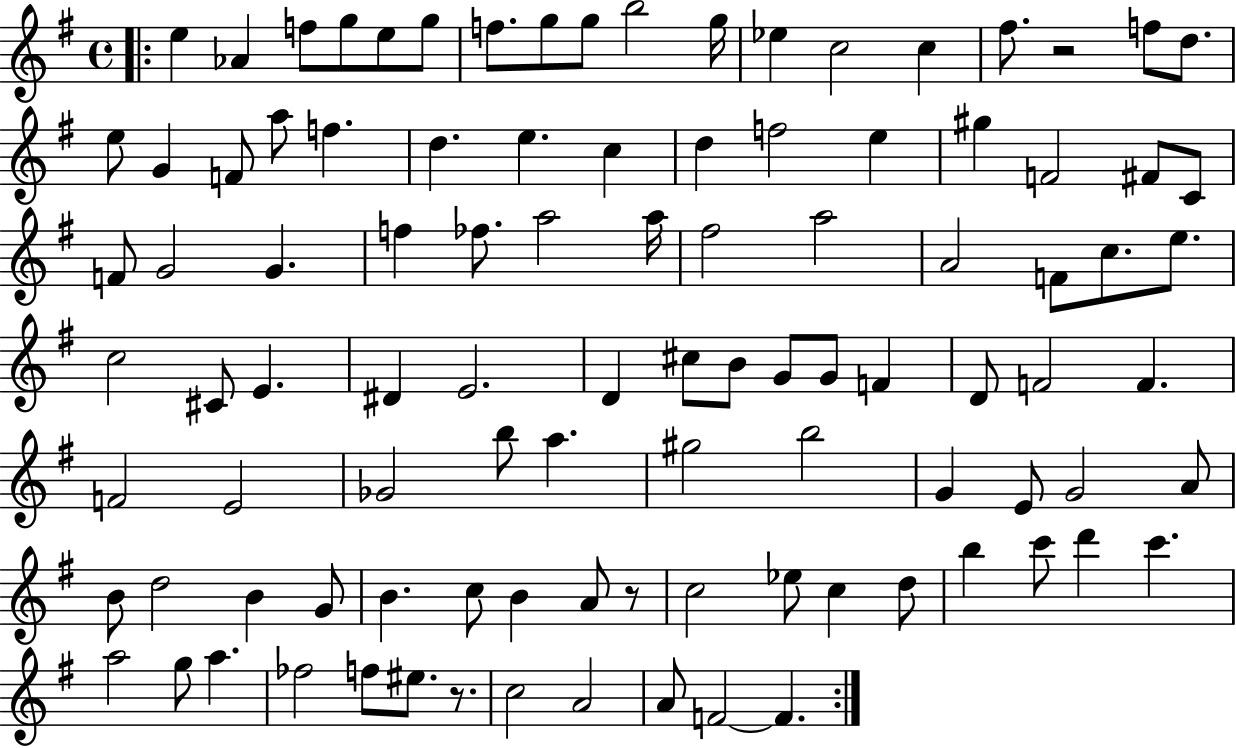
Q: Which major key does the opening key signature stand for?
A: G major